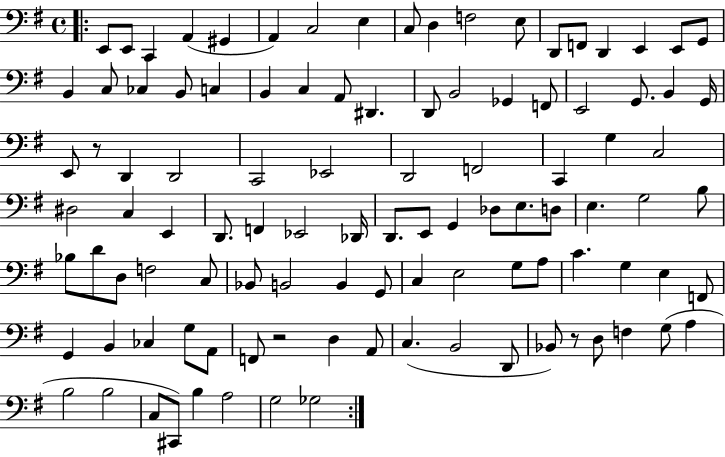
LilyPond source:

{
  \clef bass
  \time 4/4
  \defaultTimeSignature
  \key g \major
  \repeat volta 2 { \bar ".|:" e,8 e,8 c,4 a,4( gis,4 | a,4) c2 e4 | c8 d4 f2 e8 | d,8 f,8 d,4 e,4 e,8 g,8 | \break b,4 c8 ces4 b,8 c4 | b,4 c4 a,8 dis,4. | d,8 b,2 ges,4 f,8 | e,2 g,8. b,4 g,16 | \break e,8 r8 d,4 d,2 | c,2 ees,2 | d,2 f,2 | c,4 g4 c2 | \break dis2 c4 e,4 | d,8. f,4 ees,2 des,16 | d,8. e,8 g,4 des8 e8. d8 | e4. g2 b8 | \break bes8 d'8 d8 f2 c8 | bes,8 b,2 b,4 g,8 | c4 e2 g8 a8 | c'4. g4 e4 f,8 | \break g,4 b,4 ces4 g8 a,8 | f,8 r2 d4 a,8 | c4.( b,2 d,8 | bes,8) r8 d8 f4 g8( a4 | \break b2 b2 | c8 cis,8) b4 a2 | g2 ges2 | }
}